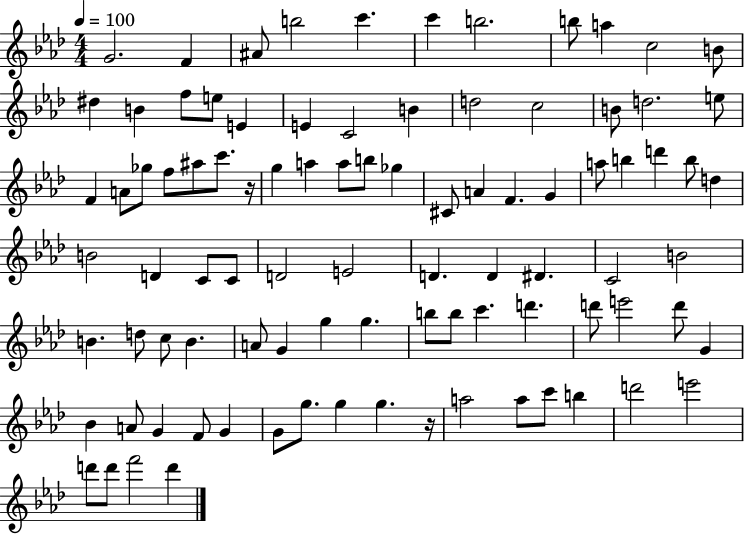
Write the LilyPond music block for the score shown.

{
  \clef treble
  \numericTimeSignature
  \time 4/4
  \key aes \major
  \tempo 4 = 100
  g'2. f'4 | ais'8 b''2 c'''4. | c'''4 b''2. | b''8 a''4 c''2 b'8 | \break dis''4 b'4 f''8 e''8 e'4 | e'4 c'2 b'4 | d''2 c''2 | b'8 d''2. e''8 | \break f'4 a'8 ges''8 f''8 ais''8 c'''8. r16 | g''4 a''4 a''8 b''8 ges''4 | cis'8 a'4 f'4. g'4 | a''8 b''4 d'''4 b''8 d''4 | \break b'2 d'4 c'8 c'8 | d'2 e'2 | d'4. d'4 dis'4. | c'2 b'2 | \break b'4. d''8 c''8 b'4. | a'8 g'4 g''4 g''4. | b''8 b''8 c'''4. d'''4. | d'''8 e'''2 d'''8 g'4 | \break bes'4 a'8 g'4 f'8 g'4 | g'8 g''8. g''4 g''4. r16 | a''2 a''8 c'''8 b''4 | d'''2 e'''2 | \break d'''8 d'''8 f'''2 d'''4 | \bar "|."
}